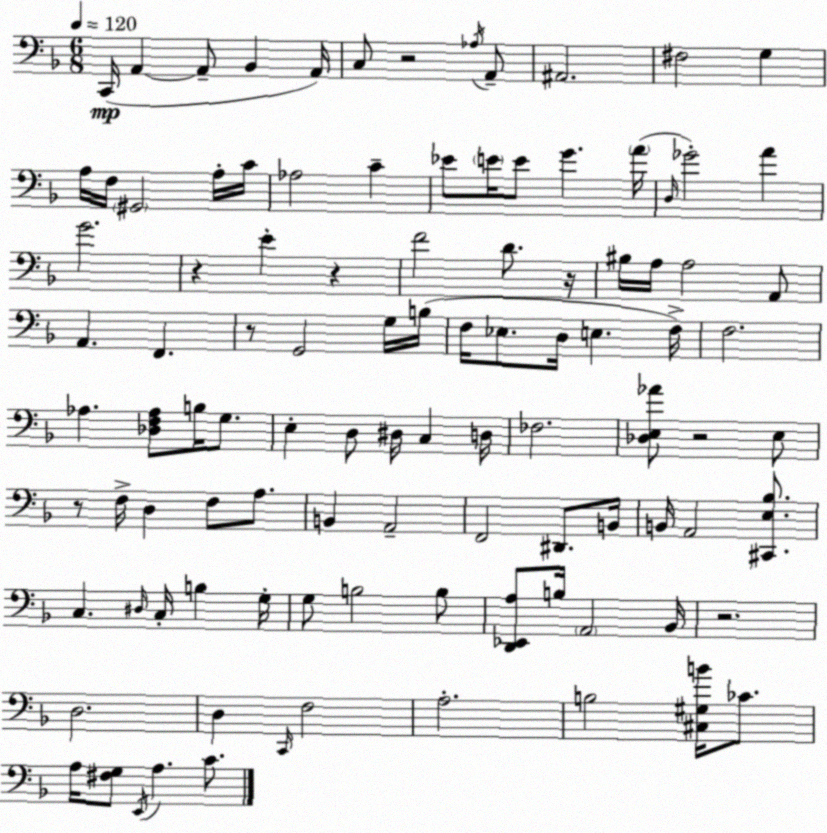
X:1
T:
M:6/8
L:1/8
Q:1/4=120
K:F clef=bass
(!mp!C,,/2 A,,2- !tenuto!A,, B,,2 A,,/2) | C, z4 {/_A,/2} !tenuto!=A,, | ^A,,6 | ^F,4 G,2 |
A,/2 F,/2 ^G,,4 .A,/2 C/2 | _A,4 !tenuto!C2 | _E =E/2 =E G3 (A/2 | {D,/2} ._G4) A2 |
G6 | z2 .E2 z2 | F4 D3/2 z/2 | ^B,/2 A,/2 A,4 A,, |
A,,3 F,,3 | z G,,4 G,/2 (=B,/2 | F,/2 _E,3/2 D,/2 =E,3 !accent!F,/2) | F,6 |
_A,3 [_D,F,_A,] =B,/2 G,3/2 | .E,2 D, ^D,/2 C,2 =D,/2 | _F,6 | [_D,E,_A] z4 E, |
z !accent!F,/2 D,2 F, A,3/2 | =B,,2 !tenuto!A,,4 | F,,4 ^D,,3/2 =B,,/2 | =B,,/2 A,,4 [^C,,E,_B,]3/2 |
C,3 {^D,/2} .C,/2 =B,2 .G,/2 | G, =B,4 =B, | [D,,_E,,A,] =B,/2 A,,4 _B,,/2 | z6 |
D,6 | D,2 {C,,/2} F,4 | .A,6 | =B,4 [^C,^G,=B]/2 _C3/2 |
A,/2 [^F,G,] {/E,,/2} A,3 C3/2 |]